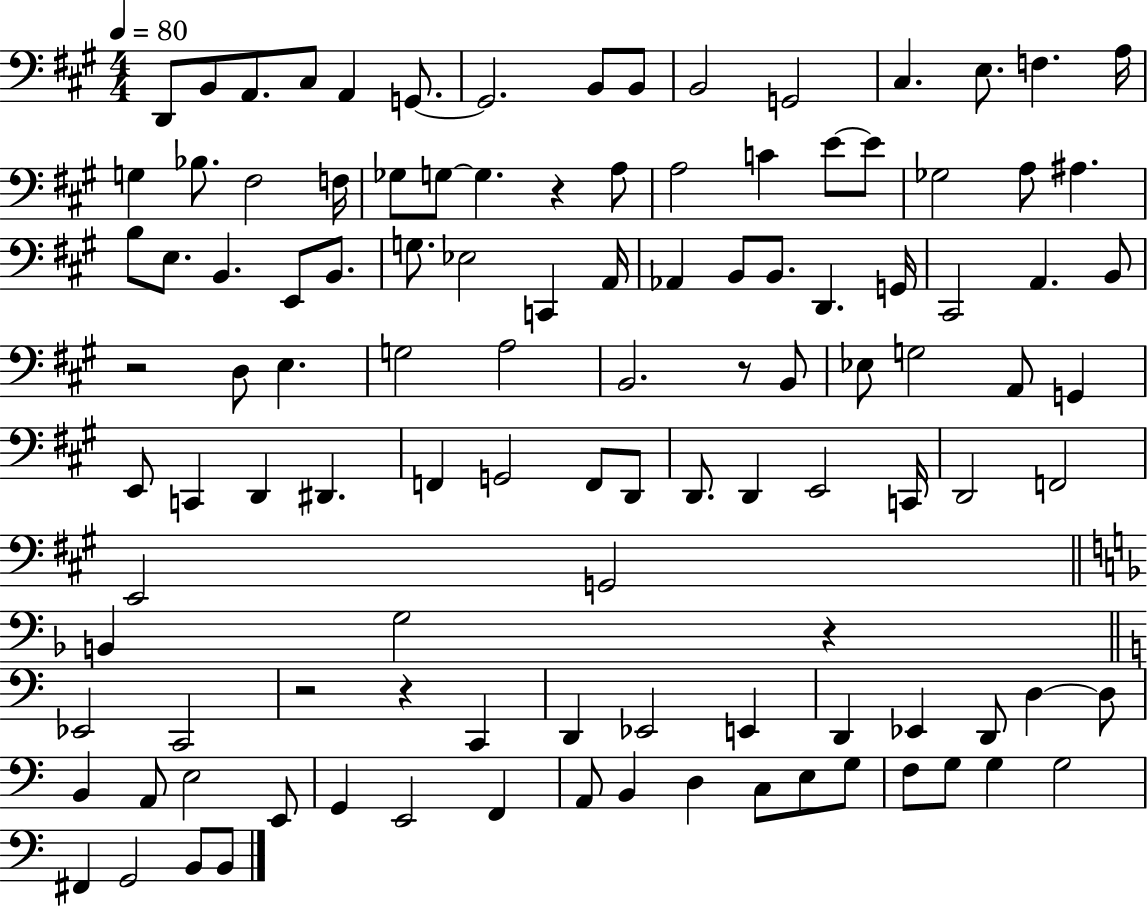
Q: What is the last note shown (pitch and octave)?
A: B2